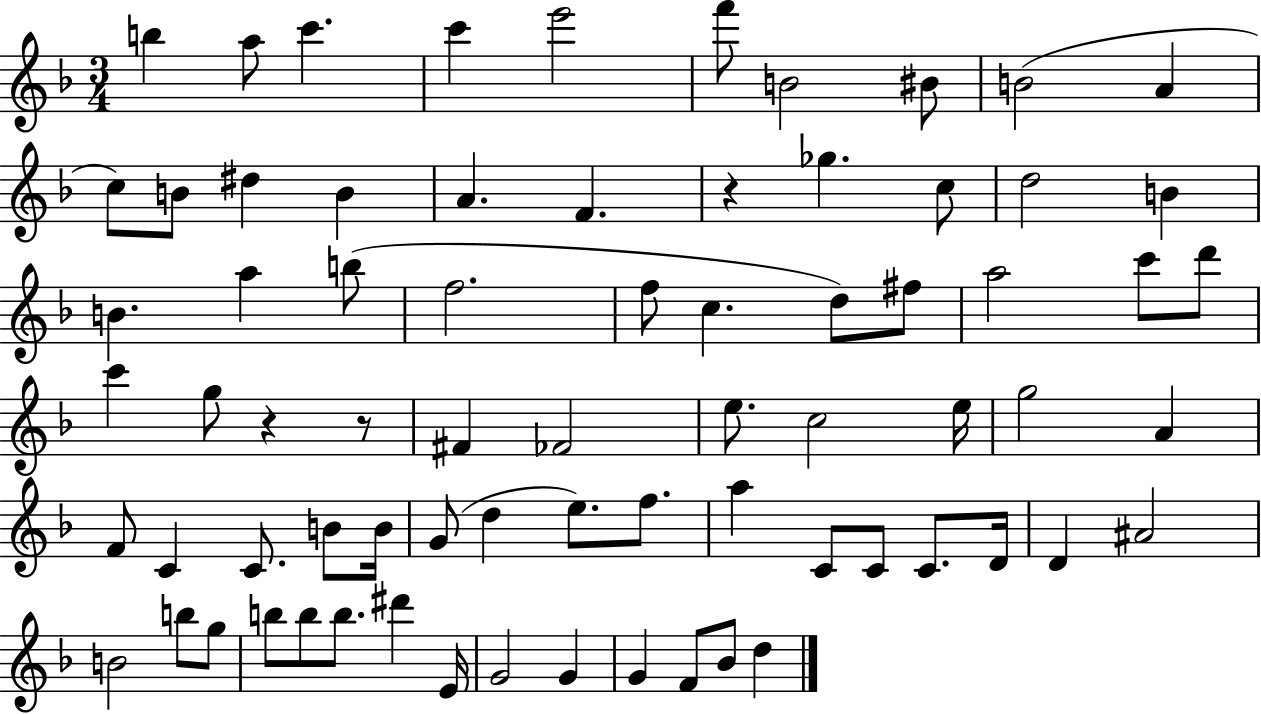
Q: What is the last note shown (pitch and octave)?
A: D5